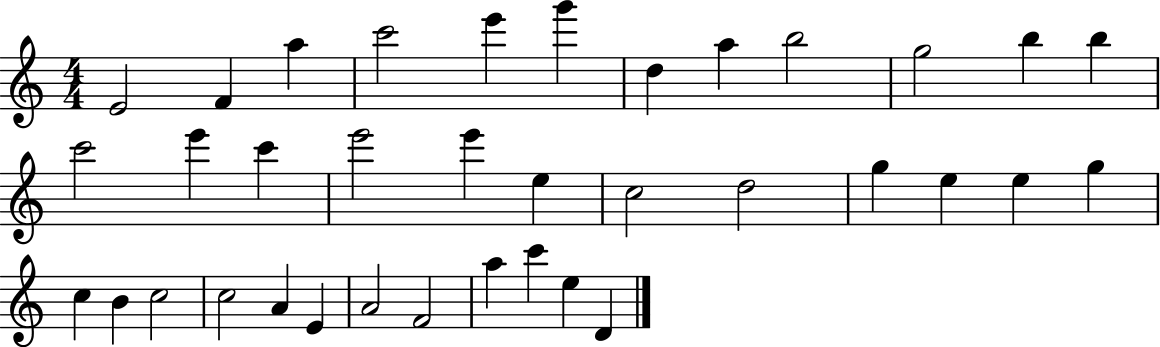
E4/h F4/q A5/q C6/h E6/q G6/q D5/q A5/q B5/h G5/h B5/q B5/q C6/h E6/q C6/q E6/h E6/q E5/q C5/h D5/h G5/q E5/q E5/q G5/q C5/q B4/q C5/h C5/h A4/q E4/q A4/h F4/h A5/q C6/q E5/q D4/q